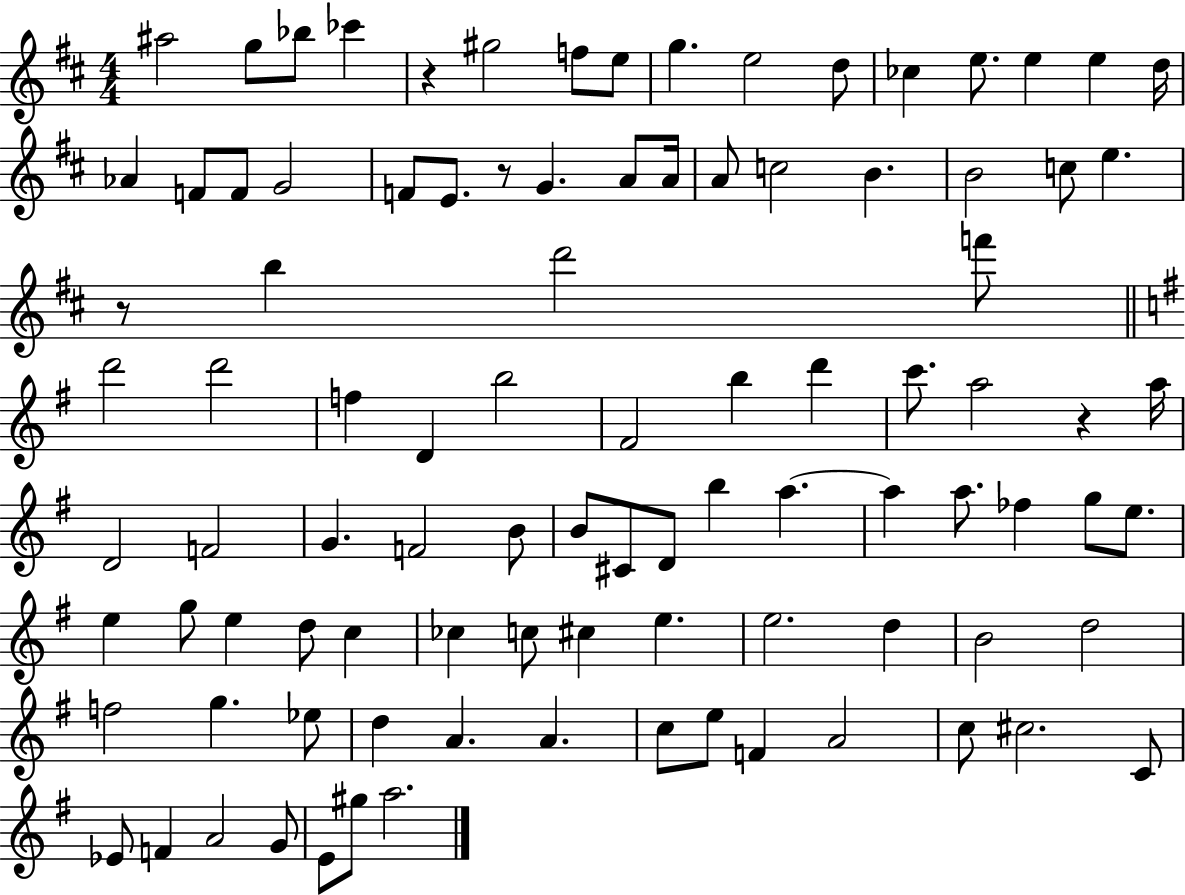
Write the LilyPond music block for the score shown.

{
  \clef treble
  \numericTimeSignature
  \time 4/4
  \key d \major
  ais''2 g''8 bes''8 ces'''4 | r4 gis''2 f''8 e''8 | g''4. e''2 d''8 | ces''4 e''8. e''4 e''4 d''16 | \break aes'4 f'8 f'8 g'2 | f'8 e'8. r8 g'4. a'8 a'16 | a'8 c''2 b'4. | b'2 c''8 e''4. | \break r8 b''4 d'''2 f'''8 | \bar "||" \break \key e \minor d'''2 d'''2 | f''4 d'4 b''2 | fis'2 b''4 d'''4 | c'''8. a''2 r4 a''16 | \break d'2 f'2 | g'4. f'2 b'8 | b'8 cis'8 d'8 b''4 a''4.~ | a''4 a''8. fes''4 g''8 e''8. | \break e''4 g''8 e''4 d''8 c''4 | ces''4 c''8 cis''4 e''4. | e''2. d''4 | b'2 d''2 | \break f''2 g''4. ees''8 | d''4 a'4. a'4. | c''8 e''8 f'4 a'2 | c''8 cis''2. c'8 | \break ees'8 f'4 a'2 g'8 | e'8 gis''8 a''2. | \bar "|."
}